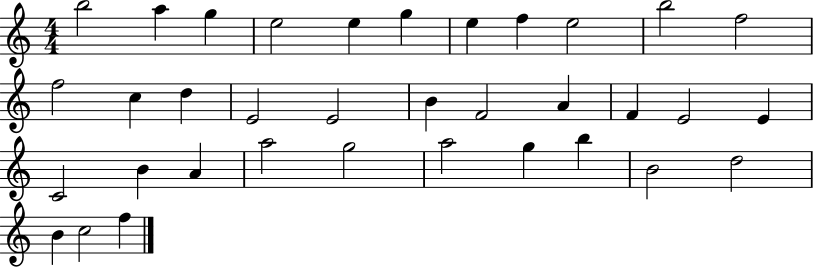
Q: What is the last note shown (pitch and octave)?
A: F5